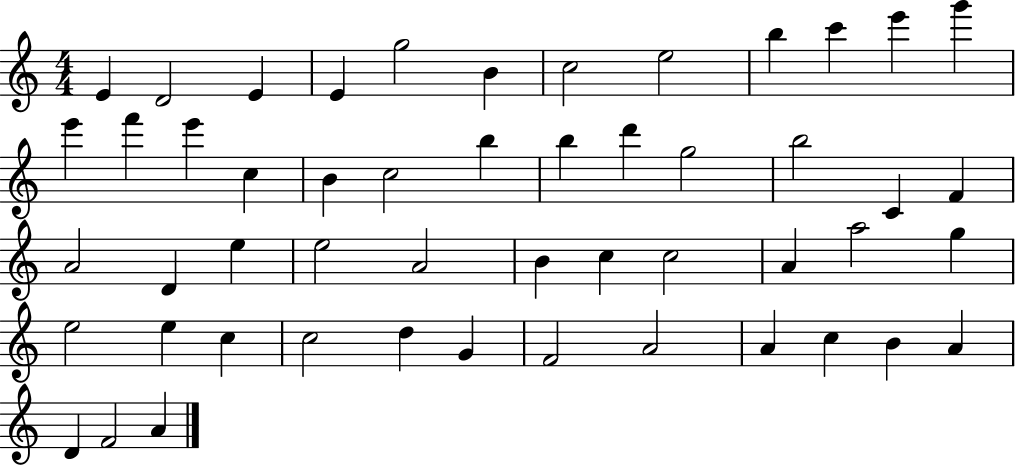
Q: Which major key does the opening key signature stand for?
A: C major